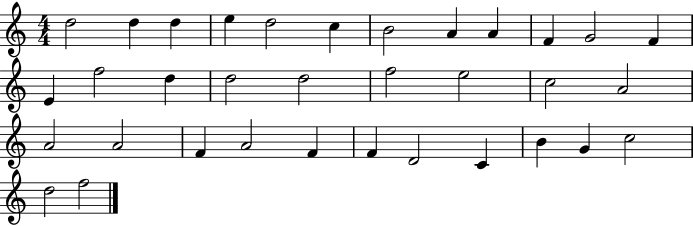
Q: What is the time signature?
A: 4/4